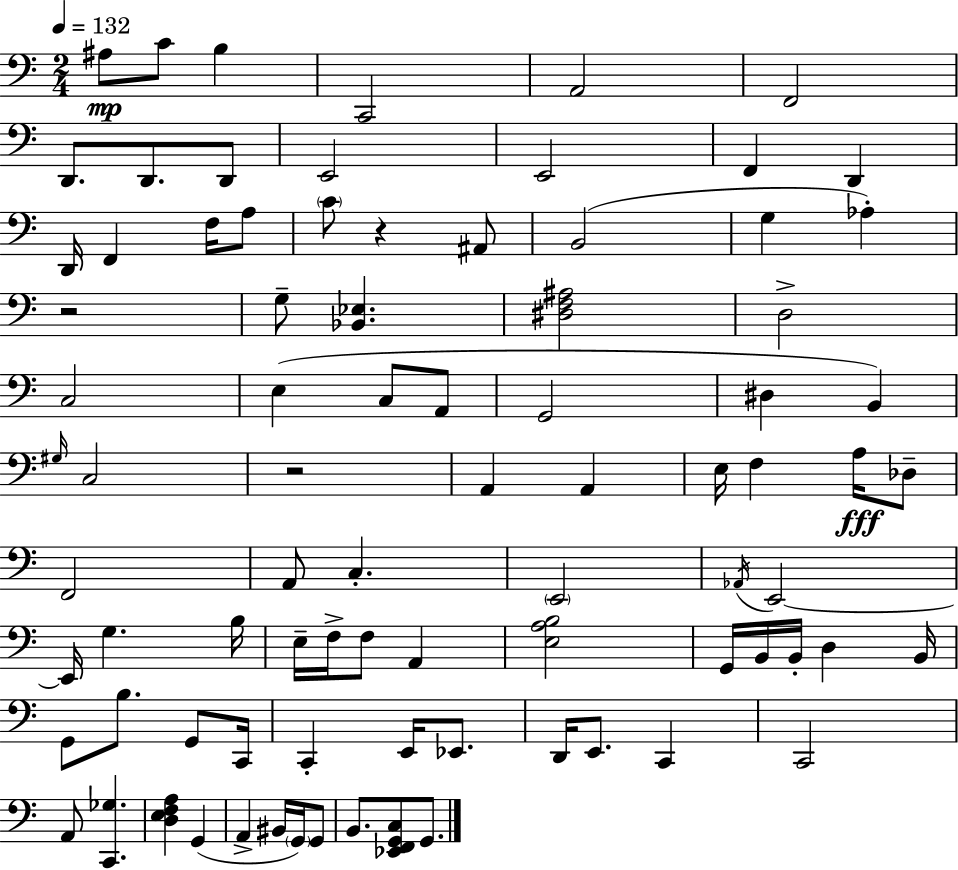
X:1
T:
M:2/4
L:1/8
Q:1/4=132
K:C clef=bass
!mp!^A, C B,2 | C,,4 | A,,4 | F,,4 |
D,,3/2 D,,3/2 D,, | E,,4 | E,,4 | F,,2 D,,2 |
D,,/2 F,,2 F,/2 A, | C z2 ^A,, | (B,,4 | G,2 ._A,2) |
z4 | !tenuto!G, [_B,,_E,]3 | [^D,F,^A,]4 | !accent!D,4 |
C,4 | (E,2 C, A,, | G,,4 | ^D,2 B,,2) |
{^G,/2} C,4 | z4 | A,,2 A,,2 | E,/2 F,2 !fff!A,/2 !tenuto!_D, |
F,,4 | A,, .C,3 | E,,4 | {/_A,,/2} E,,4- |
E,,/2 G,3 B,/2 | !tenuto!E,/2 !accent!F,/2 F, A,,2 | [E,A,B,]4 | G,,/2 B,,/2 .B,,/2 D,2 B,,/2 |
G,, B,3/2 G,, C,,/2 | .C,,2 E,,/2 _E,,3/2 | D,,/2 E,,3/2 C,,2 | C,,4 |
A,, [C,,_G,]3 | [D,E,F,A,]2 (G,,2 | !accent!A,,2 ^B,,/2 G,,/2) G,, | B,,3/2 [_E,,F,,G,,C,] G,,3/2 |]